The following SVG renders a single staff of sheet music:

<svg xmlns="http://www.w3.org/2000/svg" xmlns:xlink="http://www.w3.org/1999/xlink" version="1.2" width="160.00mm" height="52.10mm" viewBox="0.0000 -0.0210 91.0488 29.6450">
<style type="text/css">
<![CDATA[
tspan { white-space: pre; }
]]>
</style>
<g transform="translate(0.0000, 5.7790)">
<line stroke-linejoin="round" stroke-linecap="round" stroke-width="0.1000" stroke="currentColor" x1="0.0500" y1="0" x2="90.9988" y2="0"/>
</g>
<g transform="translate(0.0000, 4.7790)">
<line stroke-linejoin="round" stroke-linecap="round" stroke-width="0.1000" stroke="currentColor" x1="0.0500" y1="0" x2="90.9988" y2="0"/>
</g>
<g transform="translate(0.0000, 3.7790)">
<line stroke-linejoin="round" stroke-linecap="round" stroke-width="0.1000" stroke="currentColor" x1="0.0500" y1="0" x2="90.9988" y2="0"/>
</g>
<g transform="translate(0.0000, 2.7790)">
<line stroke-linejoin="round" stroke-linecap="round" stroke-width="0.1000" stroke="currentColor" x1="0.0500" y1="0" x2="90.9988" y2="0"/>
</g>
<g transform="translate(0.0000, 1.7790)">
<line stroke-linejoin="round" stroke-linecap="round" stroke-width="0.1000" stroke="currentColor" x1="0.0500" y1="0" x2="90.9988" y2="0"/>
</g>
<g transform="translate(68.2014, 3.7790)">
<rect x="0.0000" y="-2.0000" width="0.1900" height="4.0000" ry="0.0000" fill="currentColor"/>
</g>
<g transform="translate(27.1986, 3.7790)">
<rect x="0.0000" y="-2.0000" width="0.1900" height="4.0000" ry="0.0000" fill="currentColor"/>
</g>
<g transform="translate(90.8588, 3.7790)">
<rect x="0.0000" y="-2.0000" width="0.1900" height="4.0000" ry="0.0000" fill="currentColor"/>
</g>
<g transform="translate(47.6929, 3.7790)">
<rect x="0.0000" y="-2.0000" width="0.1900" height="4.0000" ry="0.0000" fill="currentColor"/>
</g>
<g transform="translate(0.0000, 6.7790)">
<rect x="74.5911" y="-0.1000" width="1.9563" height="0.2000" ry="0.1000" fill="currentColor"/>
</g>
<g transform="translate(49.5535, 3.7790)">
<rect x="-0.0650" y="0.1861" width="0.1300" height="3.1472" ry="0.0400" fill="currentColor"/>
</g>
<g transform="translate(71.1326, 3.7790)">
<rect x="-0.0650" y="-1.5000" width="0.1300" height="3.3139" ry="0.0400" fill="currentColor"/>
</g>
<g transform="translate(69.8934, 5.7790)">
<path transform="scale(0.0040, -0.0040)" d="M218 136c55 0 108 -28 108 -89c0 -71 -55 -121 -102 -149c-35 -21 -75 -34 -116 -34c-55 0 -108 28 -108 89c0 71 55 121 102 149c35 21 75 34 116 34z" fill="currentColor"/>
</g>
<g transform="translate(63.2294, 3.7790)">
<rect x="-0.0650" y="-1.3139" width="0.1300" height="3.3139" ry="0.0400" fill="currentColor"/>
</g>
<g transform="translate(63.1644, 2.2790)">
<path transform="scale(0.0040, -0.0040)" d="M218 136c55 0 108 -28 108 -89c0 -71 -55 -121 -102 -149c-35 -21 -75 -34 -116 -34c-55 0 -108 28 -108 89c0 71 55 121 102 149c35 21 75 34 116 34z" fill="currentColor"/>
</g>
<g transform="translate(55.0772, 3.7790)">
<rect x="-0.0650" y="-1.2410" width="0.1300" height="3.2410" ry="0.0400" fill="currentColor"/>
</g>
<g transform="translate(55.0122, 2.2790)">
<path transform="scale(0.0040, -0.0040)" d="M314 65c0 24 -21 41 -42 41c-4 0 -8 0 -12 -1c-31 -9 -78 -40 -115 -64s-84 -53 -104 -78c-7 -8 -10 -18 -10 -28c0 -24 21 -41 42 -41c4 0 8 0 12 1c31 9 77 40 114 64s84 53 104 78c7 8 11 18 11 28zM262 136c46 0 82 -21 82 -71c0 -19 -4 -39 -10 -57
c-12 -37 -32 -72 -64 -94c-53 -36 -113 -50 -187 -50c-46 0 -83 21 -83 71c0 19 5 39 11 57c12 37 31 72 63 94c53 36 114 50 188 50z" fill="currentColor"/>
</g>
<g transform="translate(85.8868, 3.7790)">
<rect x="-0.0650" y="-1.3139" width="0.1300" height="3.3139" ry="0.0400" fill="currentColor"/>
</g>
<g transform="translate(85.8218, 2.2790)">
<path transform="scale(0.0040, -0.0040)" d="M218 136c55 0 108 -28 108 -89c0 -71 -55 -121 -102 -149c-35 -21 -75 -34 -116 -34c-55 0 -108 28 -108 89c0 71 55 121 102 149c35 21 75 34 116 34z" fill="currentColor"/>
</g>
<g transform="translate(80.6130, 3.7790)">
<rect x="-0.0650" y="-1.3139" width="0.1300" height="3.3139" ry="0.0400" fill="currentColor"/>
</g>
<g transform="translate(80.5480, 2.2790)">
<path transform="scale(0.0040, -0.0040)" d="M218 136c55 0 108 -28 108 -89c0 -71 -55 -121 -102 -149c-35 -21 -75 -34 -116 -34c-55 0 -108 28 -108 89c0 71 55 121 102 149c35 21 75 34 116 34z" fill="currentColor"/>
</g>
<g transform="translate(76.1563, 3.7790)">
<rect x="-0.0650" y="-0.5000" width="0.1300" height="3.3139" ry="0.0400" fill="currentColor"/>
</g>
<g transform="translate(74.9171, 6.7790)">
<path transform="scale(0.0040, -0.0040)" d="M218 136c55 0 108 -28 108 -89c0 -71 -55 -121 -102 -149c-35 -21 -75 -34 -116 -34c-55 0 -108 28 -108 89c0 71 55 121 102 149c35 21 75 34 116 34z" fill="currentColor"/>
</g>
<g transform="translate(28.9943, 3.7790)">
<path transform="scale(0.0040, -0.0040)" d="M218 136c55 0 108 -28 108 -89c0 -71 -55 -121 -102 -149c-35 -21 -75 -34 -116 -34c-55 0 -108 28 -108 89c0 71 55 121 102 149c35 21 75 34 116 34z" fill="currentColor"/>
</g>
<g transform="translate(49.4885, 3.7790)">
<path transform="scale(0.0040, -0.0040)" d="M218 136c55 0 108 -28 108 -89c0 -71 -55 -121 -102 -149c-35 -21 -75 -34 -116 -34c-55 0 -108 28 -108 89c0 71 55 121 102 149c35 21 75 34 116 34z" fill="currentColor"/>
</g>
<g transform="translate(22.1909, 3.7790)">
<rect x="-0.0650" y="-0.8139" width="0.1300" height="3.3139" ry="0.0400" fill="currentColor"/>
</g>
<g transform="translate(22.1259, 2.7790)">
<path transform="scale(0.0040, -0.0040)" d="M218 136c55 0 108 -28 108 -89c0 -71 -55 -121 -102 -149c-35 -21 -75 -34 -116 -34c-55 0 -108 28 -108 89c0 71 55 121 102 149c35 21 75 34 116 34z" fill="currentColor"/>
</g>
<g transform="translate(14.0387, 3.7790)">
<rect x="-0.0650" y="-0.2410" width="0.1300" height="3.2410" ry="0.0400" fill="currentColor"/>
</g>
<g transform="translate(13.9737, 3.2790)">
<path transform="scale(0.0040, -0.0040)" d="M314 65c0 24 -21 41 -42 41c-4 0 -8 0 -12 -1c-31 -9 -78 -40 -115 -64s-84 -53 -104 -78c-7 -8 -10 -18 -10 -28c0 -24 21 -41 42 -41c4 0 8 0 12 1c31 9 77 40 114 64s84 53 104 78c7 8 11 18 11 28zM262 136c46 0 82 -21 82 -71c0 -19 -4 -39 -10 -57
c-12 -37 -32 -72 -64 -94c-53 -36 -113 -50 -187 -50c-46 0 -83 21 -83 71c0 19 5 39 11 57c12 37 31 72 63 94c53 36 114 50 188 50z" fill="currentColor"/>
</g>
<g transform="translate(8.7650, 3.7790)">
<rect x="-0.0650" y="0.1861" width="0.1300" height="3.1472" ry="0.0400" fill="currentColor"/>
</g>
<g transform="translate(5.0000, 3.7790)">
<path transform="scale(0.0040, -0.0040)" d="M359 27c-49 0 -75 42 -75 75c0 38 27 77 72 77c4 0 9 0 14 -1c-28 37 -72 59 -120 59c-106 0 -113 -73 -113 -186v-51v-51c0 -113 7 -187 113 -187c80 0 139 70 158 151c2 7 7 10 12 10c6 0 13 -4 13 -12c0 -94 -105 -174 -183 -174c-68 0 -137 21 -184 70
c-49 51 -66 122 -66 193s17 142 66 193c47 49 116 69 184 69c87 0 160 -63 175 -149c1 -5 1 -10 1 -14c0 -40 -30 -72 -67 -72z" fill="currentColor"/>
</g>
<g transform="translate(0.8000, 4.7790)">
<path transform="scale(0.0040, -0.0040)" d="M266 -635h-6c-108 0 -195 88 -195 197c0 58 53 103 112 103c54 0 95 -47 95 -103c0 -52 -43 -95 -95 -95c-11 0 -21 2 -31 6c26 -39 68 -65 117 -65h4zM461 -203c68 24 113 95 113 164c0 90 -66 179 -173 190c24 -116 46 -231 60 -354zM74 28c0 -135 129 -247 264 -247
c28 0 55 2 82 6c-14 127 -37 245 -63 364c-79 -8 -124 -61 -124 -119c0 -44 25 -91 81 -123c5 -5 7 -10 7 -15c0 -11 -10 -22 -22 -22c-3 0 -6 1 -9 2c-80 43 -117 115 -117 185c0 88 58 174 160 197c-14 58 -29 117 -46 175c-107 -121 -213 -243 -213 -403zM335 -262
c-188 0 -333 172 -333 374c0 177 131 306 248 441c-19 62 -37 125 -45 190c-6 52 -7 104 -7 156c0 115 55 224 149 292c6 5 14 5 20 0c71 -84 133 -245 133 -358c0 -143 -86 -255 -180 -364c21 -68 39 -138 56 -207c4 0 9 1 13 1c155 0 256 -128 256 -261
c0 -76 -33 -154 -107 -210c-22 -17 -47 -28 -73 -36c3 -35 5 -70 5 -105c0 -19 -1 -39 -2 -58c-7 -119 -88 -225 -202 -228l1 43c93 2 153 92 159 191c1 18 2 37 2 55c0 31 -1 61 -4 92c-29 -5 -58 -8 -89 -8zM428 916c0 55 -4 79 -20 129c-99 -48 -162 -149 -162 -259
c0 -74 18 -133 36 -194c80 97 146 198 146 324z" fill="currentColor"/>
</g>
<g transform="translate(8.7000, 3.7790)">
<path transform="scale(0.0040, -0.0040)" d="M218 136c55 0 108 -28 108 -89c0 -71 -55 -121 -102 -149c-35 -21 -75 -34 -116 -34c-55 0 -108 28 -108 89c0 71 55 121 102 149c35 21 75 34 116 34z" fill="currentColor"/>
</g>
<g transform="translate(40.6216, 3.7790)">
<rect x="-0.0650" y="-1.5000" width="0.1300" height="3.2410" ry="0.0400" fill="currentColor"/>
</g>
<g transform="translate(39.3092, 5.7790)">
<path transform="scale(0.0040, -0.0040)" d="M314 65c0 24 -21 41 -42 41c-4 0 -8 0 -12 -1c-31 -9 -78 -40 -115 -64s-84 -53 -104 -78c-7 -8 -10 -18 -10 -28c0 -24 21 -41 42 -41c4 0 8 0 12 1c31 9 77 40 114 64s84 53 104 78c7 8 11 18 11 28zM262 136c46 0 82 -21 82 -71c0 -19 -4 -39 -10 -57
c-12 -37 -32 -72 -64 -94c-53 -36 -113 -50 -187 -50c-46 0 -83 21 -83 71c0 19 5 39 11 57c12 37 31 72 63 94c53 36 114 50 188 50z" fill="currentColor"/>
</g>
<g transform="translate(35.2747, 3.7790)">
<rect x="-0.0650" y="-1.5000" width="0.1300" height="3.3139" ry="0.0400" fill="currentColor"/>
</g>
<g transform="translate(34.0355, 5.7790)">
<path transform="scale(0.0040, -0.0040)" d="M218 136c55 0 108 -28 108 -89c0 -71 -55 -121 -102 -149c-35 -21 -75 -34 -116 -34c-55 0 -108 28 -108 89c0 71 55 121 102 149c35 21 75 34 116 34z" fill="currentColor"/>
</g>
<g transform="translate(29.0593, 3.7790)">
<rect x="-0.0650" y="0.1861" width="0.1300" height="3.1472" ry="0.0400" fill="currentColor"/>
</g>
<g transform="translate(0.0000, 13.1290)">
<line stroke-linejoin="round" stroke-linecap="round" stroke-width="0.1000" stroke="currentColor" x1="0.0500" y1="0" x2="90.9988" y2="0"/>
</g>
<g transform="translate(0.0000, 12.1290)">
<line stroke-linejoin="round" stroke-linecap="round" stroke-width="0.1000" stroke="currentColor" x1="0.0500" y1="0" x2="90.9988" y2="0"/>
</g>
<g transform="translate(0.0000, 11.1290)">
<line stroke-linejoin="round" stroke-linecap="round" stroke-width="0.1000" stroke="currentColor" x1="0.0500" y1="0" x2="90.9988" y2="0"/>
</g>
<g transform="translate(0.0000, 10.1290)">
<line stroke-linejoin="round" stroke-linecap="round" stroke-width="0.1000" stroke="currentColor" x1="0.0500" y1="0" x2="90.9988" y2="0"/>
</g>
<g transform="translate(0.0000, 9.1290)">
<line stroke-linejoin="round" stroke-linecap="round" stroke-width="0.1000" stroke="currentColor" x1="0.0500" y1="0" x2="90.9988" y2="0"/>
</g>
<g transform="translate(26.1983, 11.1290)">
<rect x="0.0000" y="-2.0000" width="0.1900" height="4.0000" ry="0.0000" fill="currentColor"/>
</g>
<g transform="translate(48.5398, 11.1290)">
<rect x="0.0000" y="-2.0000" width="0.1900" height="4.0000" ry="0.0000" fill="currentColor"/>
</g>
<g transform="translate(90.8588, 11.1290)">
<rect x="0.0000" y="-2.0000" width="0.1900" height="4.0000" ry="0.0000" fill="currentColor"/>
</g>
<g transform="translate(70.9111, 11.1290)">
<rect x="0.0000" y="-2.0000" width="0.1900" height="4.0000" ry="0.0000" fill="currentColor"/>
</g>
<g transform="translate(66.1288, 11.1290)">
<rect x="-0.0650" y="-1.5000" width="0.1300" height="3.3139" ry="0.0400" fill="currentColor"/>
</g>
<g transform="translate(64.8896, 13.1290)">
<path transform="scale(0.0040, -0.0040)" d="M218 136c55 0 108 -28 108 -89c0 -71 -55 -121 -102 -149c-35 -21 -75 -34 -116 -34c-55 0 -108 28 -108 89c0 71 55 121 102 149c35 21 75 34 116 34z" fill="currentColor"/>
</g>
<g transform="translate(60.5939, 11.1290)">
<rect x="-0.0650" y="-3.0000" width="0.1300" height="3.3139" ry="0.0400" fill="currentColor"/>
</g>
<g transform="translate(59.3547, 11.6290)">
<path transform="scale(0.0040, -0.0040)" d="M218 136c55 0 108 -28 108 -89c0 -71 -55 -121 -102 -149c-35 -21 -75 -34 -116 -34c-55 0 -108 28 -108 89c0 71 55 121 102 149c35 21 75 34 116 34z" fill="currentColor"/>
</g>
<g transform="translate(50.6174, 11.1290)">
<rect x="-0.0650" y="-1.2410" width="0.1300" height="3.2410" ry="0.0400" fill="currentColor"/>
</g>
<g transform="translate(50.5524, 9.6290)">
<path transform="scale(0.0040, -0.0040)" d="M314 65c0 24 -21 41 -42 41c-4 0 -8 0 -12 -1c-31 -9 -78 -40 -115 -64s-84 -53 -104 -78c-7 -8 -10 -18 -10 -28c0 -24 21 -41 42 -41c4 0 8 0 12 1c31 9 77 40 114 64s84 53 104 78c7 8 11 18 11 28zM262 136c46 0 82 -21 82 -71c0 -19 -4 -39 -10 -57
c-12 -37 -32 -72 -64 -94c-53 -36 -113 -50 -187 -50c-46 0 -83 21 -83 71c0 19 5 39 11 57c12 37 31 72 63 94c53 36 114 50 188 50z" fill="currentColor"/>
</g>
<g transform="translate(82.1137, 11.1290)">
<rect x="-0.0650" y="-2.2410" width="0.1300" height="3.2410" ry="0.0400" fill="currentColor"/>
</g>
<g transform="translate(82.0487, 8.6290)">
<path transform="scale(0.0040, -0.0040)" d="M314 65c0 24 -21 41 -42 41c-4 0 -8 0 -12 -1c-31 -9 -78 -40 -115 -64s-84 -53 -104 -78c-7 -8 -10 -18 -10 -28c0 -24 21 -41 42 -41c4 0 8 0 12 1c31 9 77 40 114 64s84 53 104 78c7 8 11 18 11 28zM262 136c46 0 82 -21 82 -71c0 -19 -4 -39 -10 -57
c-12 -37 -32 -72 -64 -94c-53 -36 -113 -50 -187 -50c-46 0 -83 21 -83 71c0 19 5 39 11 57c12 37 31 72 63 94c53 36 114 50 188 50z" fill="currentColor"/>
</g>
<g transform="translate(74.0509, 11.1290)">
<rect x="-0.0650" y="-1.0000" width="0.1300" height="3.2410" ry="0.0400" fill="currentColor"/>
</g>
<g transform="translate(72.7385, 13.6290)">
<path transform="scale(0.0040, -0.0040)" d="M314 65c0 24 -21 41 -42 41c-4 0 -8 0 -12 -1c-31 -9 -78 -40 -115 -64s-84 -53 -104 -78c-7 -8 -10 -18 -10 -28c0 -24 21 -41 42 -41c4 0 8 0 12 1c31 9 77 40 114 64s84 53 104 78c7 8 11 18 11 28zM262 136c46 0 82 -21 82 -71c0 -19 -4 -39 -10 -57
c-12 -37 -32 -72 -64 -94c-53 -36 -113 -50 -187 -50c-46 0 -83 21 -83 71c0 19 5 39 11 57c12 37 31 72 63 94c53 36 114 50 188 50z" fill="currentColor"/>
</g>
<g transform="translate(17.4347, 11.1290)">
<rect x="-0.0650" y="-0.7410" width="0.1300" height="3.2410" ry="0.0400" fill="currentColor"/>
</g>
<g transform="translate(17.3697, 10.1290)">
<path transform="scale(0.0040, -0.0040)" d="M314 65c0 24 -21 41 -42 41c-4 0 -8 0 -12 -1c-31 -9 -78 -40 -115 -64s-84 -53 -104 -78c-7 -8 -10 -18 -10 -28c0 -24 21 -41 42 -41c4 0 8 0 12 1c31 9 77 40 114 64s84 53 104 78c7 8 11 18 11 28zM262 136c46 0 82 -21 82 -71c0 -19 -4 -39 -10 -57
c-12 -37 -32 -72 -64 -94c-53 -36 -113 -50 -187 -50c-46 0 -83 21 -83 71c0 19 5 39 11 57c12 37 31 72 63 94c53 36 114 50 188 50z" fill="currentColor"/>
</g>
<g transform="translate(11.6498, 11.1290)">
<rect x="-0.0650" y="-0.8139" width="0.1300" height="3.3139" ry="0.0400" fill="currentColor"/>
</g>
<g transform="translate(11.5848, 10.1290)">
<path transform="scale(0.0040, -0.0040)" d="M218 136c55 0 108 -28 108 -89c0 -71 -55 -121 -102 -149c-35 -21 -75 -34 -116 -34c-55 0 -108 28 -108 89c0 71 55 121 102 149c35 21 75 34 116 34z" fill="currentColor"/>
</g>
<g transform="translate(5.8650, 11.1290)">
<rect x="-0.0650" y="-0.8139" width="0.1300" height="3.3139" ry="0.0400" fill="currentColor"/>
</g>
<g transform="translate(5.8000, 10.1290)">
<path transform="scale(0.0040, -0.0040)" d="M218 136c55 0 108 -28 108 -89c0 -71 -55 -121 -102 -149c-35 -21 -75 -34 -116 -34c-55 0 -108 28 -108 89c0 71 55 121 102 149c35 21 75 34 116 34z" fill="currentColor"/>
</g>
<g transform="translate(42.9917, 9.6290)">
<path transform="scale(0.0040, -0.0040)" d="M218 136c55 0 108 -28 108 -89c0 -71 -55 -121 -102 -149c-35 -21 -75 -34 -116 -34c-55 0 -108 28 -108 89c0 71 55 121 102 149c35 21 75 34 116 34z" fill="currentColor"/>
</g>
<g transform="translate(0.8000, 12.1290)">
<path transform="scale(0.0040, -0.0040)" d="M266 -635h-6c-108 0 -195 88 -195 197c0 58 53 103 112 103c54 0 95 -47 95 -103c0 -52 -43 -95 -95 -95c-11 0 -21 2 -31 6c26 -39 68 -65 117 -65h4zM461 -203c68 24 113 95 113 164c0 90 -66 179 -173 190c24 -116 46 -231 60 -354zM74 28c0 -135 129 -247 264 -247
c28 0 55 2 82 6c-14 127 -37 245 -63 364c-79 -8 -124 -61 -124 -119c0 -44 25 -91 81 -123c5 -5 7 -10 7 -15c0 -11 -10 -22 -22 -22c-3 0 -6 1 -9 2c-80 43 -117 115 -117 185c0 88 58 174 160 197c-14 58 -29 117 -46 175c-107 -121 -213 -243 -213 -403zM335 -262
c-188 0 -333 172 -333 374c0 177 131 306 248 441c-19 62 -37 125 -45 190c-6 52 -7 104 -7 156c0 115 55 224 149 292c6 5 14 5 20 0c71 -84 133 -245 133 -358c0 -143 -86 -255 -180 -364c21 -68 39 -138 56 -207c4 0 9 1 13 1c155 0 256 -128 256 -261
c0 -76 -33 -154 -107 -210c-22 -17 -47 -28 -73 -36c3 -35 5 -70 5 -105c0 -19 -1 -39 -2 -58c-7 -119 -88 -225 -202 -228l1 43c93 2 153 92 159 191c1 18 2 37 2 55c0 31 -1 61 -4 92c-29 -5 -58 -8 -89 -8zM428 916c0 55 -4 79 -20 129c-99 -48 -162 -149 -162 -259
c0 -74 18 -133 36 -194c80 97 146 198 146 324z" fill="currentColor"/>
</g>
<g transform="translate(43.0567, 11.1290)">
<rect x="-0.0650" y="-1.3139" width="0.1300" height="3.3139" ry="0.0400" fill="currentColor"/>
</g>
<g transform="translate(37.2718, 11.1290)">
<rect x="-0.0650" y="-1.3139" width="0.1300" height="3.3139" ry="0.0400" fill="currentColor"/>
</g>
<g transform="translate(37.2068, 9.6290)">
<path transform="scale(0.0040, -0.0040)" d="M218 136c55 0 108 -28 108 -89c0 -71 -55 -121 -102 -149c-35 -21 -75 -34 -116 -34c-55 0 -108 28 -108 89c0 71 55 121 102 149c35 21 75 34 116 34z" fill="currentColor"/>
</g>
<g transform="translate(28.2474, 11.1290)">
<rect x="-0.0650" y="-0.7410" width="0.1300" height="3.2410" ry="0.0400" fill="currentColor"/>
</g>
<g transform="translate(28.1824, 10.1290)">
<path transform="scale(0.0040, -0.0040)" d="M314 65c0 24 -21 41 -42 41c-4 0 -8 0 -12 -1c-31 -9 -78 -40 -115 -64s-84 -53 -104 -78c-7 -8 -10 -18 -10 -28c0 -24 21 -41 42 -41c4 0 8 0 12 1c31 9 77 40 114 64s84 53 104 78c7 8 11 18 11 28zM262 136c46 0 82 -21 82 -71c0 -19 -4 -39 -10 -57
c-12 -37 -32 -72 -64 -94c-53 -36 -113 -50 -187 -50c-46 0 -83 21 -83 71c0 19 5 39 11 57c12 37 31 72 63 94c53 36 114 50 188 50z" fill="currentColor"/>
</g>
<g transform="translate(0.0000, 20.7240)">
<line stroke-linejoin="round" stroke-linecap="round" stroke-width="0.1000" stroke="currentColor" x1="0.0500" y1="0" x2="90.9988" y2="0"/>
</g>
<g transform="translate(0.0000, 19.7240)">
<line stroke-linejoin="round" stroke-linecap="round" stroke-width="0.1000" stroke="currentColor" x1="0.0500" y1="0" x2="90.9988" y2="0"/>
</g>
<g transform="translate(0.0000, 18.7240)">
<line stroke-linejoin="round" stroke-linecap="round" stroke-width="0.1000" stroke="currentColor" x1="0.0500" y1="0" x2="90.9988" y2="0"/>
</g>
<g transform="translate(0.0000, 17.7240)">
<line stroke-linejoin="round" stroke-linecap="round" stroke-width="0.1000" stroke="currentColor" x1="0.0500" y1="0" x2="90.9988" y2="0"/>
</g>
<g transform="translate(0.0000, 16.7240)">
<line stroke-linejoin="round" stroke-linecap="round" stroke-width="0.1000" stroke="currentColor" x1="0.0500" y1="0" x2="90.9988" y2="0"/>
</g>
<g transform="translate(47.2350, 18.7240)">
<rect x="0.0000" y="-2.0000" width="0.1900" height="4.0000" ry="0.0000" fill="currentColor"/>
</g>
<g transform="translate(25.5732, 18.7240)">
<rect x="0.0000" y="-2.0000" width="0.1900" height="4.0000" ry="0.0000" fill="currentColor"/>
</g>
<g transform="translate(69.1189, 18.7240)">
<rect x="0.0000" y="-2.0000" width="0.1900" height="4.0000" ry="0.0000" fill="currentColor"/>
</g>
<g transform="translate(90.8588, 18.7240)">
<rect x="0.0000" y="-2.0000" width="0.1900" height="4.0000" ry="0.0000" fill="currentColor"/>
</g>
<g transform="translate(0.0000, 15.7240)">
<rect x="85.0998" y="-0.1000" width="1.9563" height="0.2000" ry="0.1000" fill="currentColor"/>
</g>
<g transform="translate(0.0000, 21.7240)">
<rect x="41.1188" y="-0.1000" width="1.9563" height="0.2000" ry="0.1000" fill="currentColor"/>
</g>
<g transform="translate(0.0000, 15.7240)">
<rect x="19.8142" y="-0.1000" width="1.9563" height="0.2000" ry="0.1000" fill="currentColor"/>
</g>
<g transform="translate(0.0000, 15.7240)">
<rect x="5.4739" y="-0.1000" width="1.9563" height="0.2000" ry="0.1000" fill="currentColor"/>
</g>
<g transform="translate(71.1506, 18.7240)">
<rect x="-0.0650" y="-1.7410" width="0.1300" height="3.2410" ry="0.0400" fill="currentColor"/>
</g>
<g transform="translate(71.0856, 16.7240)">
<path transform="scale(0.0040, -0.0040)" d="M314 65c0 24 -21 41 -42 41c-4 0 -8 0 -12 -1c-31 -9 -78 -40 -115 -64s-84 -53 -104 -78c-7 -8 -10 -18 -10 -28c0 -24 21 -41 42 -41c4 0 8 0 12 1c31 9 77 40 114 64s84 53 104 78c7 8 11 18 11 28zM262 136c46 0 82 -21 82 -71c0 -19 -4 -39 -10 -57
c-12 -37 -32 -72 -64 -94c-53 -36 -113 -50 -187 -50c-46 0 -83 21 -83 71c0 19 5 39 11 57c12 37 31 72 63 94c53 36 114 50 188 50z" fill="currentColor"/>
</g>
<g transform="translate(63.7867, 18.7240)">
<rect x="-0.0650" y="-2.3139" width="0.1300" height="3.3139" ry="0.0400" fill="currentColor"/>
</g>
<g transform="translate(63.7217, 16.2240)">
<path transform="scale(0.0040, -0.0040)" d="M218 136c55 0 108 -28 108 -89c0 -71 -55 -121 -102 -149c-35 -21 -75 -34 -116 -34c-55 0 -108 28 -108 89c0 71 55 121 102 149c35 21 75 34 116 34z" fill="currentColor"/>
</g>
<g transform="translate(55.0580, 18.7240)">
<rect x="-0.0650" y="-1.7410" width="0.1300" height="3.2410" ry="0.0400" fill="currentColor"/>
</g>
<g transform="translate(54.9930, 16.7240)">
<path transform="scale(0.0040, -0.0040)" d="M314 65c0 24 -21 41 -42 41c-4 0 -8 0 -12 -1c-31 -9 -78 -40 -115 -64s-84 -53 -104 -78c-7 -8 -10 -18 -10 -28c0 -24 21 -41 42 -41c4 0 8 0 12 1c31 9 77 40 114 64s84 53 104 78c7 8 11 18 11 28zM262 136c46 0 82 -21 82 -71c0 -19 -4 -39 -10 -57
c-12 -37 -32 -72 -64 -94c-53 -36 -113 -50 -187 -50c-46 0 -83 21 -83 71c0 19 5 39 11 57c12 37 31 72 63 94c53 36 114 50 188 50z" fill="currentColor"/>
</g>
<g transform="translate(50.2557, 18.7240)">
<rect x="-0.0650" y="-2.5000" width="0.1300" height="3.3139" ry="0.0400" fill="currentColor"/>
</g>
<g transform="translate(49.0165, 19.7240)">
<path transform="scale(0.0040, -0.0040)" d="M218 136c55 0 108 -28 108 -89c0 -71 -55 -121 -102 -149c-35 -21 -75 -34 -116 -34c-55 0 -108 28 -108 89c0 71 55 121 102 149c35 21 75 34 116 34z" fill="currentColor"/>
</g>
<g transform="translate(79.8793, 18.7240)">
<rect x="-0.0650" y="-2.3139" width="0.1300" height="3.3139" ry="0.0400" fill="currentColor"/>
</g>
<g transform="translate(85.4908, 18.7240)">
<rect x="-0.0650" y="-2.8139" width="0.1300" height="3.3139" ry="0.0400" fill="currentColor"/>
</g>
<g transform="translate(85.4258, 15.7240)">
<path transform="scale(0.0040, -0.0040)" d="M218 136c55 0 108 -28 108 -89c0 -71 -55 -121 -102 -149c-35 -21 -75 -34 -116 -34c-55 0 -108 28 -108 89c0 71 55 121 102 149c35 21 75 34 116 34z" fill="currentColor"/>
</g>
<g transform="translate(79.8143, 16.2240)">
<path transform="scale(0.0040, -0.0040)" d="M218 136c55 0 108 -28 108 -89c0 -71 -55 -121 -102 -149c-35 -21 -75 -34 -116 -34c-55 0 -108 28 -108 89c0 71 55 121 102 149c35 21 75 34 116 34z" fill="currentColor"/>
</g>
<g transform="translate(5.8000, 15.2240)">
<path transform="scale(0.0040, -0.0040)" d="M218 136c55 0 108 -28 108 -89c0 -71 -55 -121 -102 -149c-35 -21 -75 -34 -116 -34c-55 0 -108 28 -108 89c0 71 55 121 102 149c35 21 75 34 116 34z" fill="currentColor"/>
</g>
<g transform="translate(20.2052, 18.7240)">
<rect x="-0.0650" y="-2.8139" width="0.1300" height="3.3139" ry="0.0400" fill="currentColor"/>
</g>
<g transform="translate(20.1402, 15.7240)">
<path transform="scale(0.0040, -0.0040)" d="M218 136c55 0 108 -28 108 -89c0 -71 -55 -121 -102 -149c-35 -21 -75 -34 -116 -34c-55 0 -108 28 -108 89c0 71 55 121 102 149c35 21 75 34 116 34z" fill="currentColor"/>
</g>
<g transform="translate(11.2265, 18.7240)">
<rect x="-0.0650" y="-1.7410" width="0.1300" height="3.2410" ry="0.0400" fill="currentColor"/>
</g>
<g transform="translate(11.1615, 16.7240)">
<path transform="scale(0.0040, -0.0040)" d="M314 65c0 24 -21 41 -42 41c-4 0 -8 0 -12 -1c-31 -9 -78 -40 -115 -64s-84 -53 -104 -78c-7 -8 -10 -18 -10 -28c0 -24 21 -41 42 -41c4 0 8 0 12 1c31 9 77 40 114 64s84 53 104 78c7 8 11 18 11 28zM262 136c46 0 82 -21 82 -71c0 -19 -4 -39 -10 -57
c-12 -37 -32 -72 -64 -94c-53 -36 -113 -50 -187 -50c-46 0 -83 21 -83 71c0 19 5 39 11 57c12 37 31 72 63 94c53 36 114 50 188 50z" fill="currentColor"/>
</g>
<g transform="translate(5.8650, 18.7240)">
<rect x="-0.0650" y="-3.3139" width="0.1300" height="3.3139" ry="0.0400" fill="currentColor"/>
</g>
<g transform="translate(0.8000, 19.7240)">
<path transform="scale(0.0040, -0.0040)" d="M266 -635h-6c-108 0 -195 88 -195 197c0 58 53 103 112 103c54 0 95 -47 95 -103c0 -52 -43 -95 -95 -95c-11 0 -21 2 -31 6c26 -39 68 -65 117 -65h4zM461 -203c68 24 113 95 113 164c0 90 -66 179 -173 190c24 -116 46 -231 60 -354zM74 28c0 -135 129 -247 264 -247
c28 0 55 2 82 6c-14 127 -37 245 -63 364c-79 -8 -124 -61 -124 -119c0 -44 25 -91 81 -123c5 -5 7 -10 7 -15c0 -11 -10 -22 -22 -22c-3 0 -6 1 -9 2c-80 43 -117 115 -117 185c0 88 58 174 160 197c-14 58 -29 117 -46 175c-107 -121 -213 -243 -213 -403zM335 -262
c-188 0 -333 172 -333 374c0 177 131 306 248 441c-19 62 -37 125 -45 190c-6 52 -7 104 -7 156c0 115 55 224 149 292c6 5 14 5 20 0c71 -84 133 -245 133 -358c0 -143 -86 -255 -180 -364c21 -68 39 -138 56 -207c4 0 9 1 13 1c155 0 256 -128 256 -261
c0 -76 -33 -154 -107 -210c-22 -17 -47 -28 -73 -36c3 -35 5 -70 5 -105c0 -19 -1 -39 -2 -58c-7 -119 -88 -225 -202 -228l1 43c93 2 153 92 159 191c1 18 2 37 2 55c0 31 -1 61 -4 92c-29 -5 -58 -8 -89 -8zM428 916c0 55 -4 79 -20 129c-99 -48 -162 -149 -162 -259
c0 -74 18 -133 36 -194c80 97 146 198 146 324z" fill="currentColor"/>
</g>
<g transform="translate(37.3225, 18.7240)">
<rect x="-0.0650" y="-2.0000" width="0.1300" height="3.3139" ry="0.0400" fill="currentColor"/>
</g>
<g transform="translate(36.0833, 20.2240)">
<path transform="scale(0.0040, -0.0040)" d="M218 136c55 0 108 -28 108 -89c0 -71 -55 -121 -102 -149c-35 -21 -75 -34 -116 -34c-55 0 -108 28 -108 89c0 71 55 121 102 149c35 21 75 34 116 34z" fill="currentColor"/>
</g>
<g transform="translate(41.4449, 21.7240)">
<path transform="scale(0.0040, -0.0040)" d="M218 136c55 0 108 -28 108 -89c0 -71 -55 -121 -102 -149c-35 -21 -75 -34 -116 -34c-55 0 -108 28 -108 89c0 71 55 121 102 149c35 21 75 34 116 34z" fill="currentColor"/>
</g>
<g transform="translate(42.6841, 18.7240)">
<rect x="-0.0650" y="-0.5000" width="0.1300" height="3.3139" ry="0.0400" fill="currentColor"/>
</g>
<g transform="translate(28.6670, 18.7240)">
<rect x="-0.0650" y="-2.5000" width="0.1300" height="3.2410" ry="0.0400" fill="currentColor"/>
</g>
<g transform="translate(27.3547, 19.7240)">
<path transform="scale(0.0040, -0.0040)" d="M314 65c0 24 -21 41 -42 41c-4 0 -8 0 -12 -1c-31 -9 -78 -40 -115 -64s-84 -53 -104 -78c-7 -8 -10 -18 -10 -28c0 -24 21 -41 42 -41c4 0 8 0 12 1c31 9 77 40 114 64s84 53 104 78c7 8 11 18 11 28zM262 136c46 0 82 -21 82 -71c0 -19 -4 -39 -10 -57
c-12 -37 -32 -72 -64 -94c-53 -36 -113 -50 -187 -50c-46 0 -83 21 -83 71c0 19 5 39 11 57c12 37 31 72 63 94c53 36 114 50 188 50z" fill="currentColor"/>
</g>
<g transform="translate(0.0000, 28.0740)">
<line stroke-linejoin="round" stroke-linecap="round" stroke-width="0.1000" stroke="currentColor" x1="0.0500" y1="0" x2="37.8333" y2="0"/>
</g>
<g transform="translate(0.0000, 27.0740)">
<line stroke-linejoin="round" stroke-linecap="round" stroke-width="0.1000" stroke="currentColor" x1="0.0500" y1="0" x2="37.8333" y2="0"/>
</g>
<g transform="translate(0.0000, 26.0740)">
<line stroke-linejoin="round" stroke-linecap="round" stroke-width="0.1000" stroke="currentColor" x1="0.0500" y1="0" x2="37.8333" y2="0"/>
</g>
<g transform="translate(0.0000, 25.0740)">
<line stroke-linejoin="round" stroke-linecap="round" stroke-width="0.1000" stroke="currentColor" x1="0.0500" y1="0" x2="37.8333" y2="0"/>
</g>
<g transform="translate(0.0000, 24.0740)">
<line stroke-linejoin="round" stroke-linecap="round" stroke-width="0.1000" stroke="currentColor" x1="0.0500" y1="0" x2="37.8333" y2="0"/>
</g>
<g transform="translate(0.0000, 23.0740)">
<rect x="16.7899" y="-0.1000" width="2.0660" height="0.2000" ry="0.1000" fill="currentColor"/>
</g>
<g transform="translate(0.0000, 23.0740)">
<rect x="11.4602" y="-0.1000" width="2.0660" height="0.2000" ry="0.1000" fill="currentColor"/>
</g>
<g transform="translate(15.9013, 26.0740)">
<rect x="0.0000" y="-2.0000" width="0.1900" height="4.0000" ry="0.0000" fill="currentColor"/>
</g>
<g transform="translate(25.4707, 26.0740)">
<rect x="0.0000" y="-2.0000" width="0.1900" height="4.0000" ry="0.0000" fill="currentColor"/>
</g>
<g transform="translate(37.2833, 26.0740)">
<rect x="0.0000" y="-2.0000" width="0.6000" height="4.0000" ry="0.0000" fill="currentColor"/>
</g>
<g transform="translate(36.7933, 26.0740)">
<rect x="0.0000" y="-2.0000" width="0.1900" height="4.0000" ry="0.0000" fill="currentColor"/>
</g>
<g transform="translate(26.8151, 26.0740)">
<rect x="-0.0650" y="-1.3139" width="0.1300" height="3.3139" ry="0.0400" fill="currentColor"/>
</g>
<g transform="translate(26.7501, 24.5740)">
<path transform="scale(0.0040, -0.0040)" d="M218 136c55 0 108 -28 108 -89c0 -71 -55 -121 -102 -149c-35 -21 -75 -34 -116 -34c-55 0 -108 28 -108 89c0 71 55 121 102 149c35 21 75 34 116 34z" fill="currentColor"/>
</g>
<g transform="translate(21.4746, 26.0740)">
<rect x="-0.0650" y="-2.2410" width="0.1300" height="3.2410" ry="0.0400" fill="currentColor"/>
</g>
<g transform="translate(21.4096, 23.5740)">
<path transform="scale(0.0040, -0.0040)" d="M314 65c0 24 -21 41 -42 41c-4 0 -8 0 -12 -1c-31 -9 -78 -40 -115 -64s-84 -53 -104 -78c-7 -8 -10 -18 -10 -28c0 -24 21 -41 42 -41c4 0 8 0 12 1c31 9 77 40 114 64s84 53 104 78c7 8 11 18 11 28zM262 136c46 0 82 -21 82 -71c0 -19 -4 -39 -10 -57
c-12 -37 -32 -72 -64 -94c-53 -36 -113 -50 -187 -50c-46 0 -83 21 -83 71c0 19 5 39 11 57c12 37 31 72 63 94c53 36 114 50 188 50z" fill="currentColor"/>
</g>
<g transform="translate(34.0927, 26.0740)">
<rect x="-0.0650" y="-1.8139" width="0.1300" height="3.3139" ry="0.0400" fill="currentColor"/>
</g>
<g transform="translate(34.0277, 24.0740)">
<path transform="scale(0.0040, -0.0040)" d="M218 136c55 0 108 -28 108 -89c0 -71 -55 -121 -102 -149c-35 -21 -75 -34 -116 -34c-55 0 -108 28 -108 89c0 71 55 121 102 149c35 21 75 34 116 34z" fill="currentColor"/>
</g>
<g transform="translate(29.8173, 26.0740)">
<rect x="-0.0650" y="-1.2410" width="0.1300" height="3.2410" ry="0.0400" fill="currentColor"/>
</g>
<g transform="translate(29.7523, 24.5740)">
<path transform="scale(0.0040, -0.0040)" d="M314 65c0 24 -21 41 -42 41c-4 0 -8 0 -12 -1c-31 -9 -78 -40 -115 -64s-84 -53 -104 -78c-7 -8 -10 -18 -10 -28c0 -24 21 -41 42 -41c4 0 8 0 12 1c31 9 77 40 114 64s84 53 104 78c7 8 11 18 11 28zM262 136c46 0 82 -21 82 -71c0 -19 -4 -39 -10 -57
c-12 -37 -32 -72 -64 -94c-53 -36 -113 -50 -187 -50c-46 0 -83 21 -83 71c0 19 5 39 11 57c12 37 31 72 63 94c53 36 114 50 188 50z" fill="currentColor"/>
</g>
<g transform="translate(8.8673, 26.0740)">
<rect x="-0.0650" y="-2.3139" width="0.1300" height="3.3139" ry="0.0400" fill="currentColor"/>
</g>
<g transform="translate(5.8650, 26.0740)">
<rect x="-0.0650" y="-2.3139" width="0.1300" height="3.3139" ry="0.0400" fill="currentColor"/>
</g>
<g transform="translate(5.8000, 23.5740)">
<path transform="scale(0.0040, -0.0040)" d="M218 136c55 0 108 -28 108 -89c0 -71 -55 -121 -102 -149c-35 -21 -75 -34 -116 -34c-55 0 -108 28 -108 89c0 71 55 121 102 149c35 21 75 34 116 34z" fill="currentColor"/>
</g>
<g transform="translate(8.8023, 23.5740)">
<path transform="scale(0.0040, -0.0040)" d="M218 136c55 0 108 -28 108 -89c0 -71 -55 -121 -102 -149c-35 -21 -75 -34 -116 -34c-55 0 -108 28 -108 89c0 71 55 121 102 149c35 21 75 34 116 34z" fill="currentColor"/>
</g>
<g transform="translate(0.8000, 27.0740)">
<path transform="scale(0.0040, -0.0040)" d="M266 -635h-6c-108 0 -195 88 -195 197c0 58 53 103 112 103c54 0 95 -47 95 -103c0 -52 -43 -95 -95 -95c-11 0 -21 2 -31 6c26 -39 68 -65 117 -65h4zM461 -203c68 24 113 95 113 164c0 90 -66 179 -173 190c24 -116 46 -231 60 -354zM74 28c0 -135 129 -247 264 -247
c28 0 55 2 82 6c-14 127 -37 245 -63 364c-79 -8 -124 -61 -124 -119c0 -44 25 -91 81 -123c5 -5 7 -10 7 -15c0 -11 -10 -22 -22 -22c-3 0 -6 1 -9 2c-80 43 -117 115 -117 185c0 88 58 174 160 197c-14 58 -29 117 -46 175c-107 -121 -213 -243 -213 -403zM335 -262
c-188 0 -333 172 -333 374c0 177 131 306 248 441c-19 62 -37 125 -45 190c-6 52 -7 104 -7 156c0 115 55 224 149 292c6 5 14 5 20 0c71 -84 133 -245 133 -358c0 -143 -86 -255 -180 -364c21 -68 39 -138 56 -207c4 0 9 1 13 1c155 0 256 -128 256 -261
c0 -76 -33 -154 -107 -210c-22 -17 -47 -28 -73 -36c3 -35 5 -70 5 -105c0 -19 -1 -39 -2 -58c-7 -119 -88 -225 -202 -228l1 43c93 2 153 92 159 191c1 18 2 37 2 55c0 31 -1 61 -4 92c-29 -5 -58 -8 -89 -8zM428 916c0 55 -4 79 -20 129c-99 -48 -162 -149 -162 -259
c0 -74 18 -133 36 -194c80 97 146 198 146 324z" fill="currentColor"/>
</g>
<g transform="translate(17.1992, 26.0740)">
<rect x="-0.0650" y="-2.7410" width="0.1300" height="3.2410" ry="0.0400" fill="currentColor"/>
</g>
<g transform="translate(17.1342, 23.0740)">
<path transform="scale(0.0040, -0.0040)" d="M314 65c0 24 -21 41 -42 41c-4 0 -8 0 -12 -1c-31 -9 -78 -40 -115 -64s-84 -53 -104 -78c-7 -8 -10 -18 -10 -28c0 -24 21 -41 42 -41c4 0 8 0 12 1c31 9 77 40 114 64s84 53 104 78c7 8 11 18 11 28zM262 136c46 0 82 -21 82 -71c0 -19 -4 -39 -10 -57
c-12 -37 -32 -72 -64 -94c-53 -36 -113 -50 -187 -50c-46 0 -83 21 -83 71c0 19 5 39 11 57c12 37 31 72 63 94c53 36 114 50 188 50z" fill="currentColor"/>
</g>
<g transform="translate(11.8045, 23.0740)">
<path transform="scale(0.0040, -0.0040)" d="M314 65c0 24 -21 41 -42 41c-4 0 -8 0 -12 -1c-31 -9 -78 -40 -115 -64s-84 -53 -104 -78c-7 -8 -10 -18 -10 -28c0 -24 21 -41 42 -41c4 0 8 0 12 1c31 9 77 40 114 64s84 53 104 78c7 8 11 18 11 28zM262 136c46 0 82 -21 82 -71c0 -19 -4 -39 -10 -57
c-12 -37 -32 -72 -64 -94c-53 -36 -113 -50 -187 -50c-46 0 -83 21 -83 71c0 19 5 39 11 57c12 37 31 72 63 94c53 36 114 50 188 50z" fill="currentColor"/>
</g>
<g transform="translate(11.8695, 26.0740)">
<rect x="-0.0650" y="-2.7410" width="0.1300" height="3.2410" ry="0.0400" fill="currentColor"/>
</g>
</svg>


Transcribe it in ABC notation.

X:1
T:
M:C
L:1/8
K:C
B2 c4 d2 | B2 E2 E4 | B2 e4 e2 | E2 C2 e2 e2 |
d2 d2 d4 | d4 e2 e2 | e4 A2 E2 | D4 g4 |
b2 f4 a2 | G4 F2 C2 | G2 f4 g2 | f4 g2 a2 |
g2 g2 a4 | a4 g4 | e2 e4 f2 |]